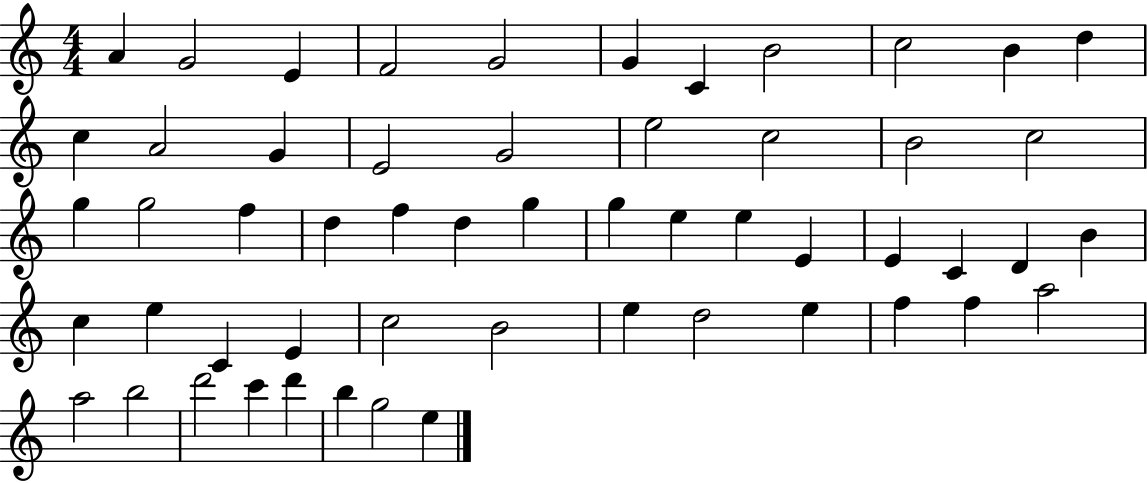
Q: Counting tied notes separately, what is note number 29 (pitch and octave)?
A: E5